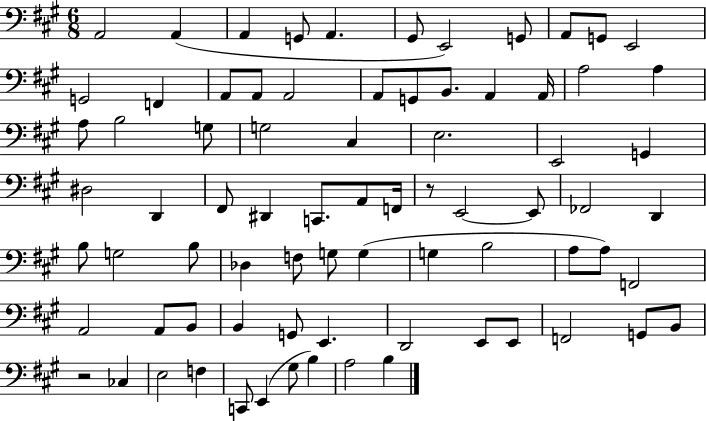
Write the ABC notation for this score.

X:1
T:
M:6/8
L:1/8
K:A clef=bass
A,,4 (A,,2 | A,,2 =G,, A,,3 | G,, E,,4) =G,, | A,, =G,, E,,4 |
=G,,4 =F,,2 | A,, A,, A,,4 | A,, =G,, B,,3/2 A,,2 A,,/2 | A,4 A,2 |
A, B,4 =G, | =G,4 C,2 | E,6 | E,,4 =G,,2 |
^D,4 =D,,2 | F,, ^D,,2 =C,,3/2 A,, =F,,/2 | z E,,4- E,, | _F,,4 D,,2 |
B, =G,4 B, | _D,2 =F, =G, (=G,2 | =G,2 B,4 | A, A,) =F,,4 |
A,,4 A,, B,, | B,,2 =G,, E,,3 | D,,4 E,, E,, | =F,,4 =G,, B,, |
z4 _C,2 | E,4 =F,2 | =C,, (E,,2 G, B,2) | A,4 B,2 |]